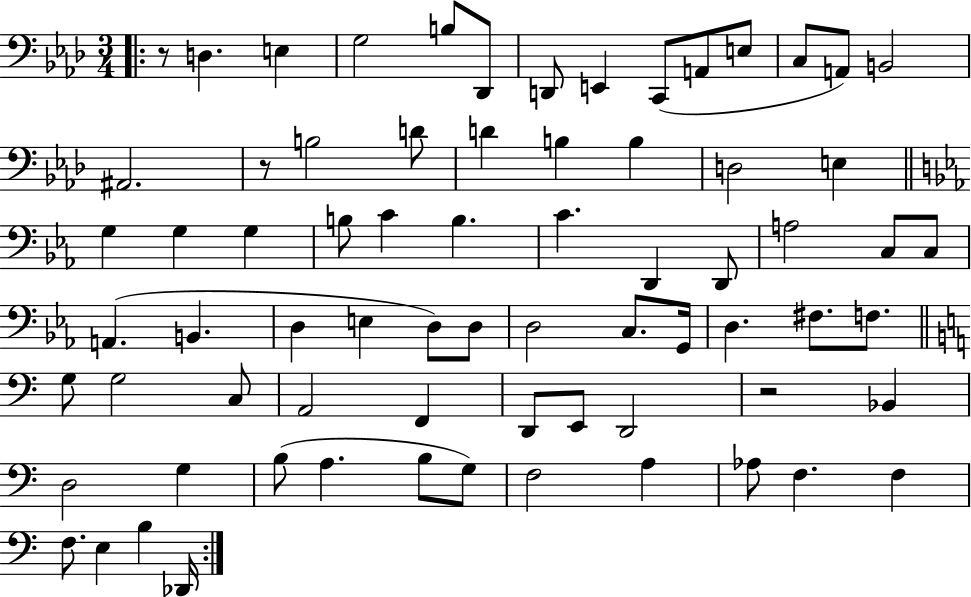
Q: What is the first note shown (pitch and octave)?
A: D3